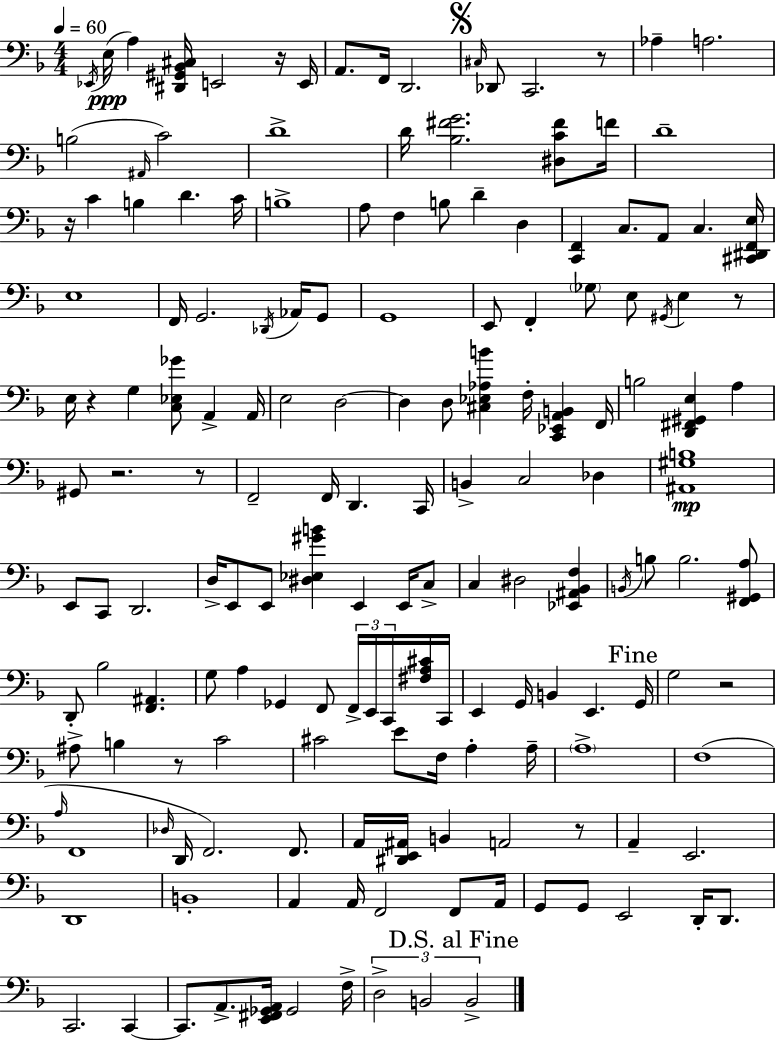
{
  \clef bass
  \numericTimeSignature
  \time 4/4
  \key f \major
  \tempo 4 = 60
  \acciaccatura { ees,16 }(\ppp e16 a4) <dis, gis, bes, cis>16 e,2 r16 e,16 | a,8. f,16 d,2. | \mark \markup { \musicglyph "scripts.segno" } \grace { cis16 } des,8 c,2. r8 | aes4-- a2. | \break b2( \grace { ais,16 } c'2) | d'1-> | d'16 <bes fis' g'>2. <dis c' fis'>8 f'16 | d'1-- | \break r16 c'4 b4 d'4. c'16 | b1-> | a8 f4 b8 d'4-- d4 | <c, f,>4 c8. a,8 c4. <cis, dis, f, e>16 | \break e1 | f,16 g,2. \acciaccatura { des,16 } aes,16 g,8 | g,1 | e,8 f,4-. \parenthesize ges8 e8 \acciaccatura { gis,16 } e4 r8 | \break e16 r4 g4 <c ees ges'>8 a,4-> a,16 | e2 d2~ | d4 d8 <cis ees aes b'>4 f16-. <c, ees, a, b,>4 f,16 | b2 <d, fis, gis, e>4 a4 | \break gis,8 r2. r8 | f,2-- f,16 d,4. c,16 | b,4-> c2 des4 | <ais, gis b>1\mp | \break e,8 c,8 d,2. | d16-> e,8 e,8 <dis ees gis' b'>4 e,4 e,16 c8-> | c4 dis2 <ees, ais, bes, f>4 | \acciaccatura { b,16 } b8 b2. <f, gis, a>8 | \break d,8-. bes2 <f, ais,>4. | g8 a4 ges,4 f,8 \tuplet 3/2 { f,16-> e,16 c,16 } <fis a cis'>16 c,16 | e,4 g,16 b,4 e,4. g,16 | \once \override Score.RehearsalMark.break-visibility = #begin-of-line-invisible \once \override Score.RehearsalMark.self-alignment-X = #RIGHT \mark "Fine" g2 r2 | \break ais8-> b4 r8 c'2 | cis'2 e'8 f16 a4-. a16-- | \parenthesize a1-> | f1( | \break \grace { a16 } f,1 | \grace { des16 } d,16 f,2.) f,8. | a,16 <dis, e, ais,>16 b,4 a,2 r8 | a,4-- e,2. | \break d,1 | b,1-. | a,4 a,16 f,2 f,8 a,16 | g,8 g,8 e,2 d,16-. d,8. | \break c,2. c,4~ | c,8. a,8.-> <e, fis, ges, a,>16 ges,2 f16-> | \tuplet 3/2 { d2-> b,2 b,2-> } | \once \override Score.RehearsalMark.break-visibility = #begin-of-line-invisible \once \override Score.RehearsalMark.self-alignment-X = #RIGHT \mark "D.S. al Fine" \bar "|."
}